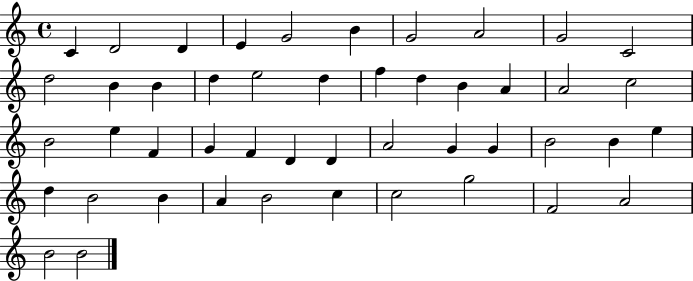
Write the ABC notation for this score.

X:1
T:
M:C
L:1/8
K:C
C2 D4 D2 | E2 G4 B2 | G4 A4 | G4 C4 |
d4 B2 B2 | d2 e4 d2 | f2 d2 B2 A2 | A4 c4 |
B4 e2 F2 | G2 F2 D2 D2 | A4 G2 G2 | B4 B2 e2 |
d2 B4 B2 | A2 B4 c2 | c4 g4 | F4 A4 |
B4 B4 |]